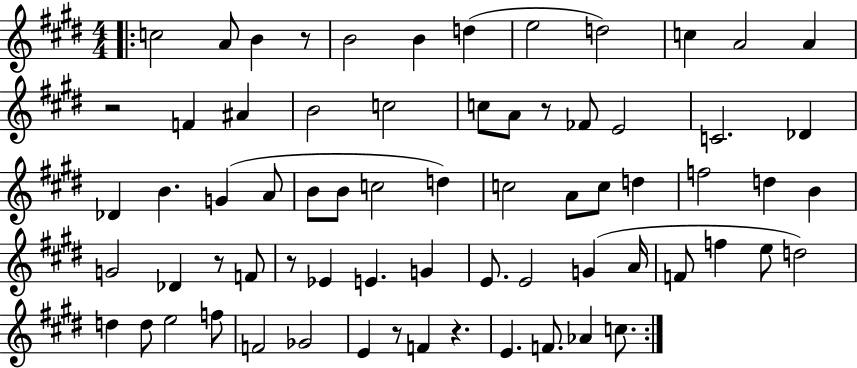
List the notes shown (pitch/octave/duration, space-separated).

C5/h A4/e B4/q R/e B4/h B4/q D5/q E5/h D5/h C5/q A4/h A4/q R/h F4/q A#4/q B4/h C5/h C5/e A4/e R/e Fb4/e E4/h C4/h. Db4/q Db4/q B4/q. G4/q A4/e B4/e B4/e C5/h D5/q C5/h A4/e C5/e D5/q F5/h D5/q B4/q G4/h Db4/q R/e F4/e R/e Eb4/q E4/q. G4/q E4/e. E4/h G4/q A4/s F4/e F5/q E5/e D5/h D5/q D5/e E5/h F5/e F4/h Gb4/h E4/q R/e F4/q R/q. E4/q. F4/e. Ab4/q C5/e.